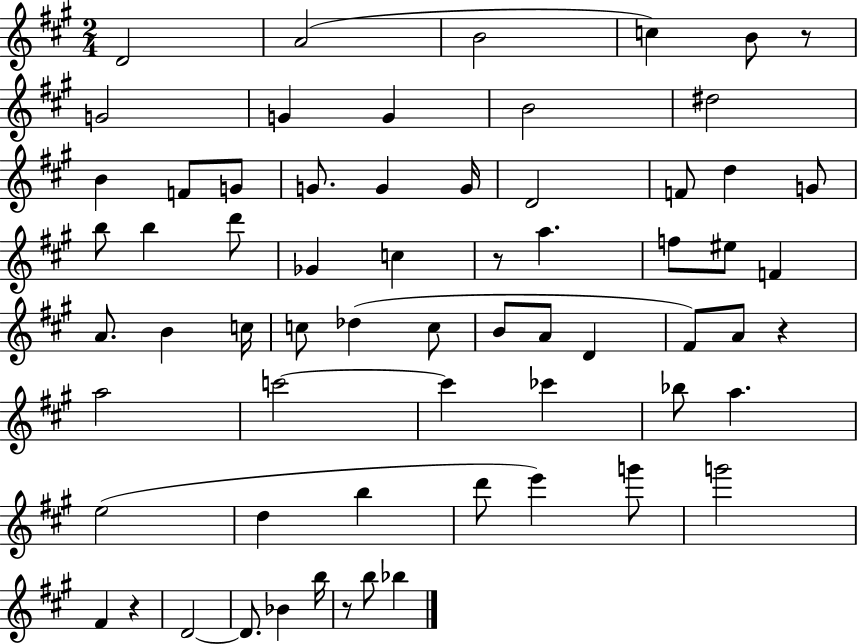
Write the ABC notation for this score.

X:1
T:
M:2/4
L:1/8
K:A
D4 | (A4 | B4 | =c2) B z |
=G4 | =G2 =G2 | B4 | ^d4 |
B2 =F =G | =G3/2 =G2 =G/2 | D4 | =F d2 =G |
b b2 d' | _G2 =c2 | z a3 | =f ^e =F2 |
A3/2 B2 =c/2 | =c (_d2 =c | B A D2 | F) A z2 |
a4 | =c'4- | =c'2 _c'2 | _b a3 |
(e4 | d2 b2 | d' e'2) =g' | =g'4 |
F2 z2 | D4- | D3/2 _B2 =b/2 | z b _b2 |]